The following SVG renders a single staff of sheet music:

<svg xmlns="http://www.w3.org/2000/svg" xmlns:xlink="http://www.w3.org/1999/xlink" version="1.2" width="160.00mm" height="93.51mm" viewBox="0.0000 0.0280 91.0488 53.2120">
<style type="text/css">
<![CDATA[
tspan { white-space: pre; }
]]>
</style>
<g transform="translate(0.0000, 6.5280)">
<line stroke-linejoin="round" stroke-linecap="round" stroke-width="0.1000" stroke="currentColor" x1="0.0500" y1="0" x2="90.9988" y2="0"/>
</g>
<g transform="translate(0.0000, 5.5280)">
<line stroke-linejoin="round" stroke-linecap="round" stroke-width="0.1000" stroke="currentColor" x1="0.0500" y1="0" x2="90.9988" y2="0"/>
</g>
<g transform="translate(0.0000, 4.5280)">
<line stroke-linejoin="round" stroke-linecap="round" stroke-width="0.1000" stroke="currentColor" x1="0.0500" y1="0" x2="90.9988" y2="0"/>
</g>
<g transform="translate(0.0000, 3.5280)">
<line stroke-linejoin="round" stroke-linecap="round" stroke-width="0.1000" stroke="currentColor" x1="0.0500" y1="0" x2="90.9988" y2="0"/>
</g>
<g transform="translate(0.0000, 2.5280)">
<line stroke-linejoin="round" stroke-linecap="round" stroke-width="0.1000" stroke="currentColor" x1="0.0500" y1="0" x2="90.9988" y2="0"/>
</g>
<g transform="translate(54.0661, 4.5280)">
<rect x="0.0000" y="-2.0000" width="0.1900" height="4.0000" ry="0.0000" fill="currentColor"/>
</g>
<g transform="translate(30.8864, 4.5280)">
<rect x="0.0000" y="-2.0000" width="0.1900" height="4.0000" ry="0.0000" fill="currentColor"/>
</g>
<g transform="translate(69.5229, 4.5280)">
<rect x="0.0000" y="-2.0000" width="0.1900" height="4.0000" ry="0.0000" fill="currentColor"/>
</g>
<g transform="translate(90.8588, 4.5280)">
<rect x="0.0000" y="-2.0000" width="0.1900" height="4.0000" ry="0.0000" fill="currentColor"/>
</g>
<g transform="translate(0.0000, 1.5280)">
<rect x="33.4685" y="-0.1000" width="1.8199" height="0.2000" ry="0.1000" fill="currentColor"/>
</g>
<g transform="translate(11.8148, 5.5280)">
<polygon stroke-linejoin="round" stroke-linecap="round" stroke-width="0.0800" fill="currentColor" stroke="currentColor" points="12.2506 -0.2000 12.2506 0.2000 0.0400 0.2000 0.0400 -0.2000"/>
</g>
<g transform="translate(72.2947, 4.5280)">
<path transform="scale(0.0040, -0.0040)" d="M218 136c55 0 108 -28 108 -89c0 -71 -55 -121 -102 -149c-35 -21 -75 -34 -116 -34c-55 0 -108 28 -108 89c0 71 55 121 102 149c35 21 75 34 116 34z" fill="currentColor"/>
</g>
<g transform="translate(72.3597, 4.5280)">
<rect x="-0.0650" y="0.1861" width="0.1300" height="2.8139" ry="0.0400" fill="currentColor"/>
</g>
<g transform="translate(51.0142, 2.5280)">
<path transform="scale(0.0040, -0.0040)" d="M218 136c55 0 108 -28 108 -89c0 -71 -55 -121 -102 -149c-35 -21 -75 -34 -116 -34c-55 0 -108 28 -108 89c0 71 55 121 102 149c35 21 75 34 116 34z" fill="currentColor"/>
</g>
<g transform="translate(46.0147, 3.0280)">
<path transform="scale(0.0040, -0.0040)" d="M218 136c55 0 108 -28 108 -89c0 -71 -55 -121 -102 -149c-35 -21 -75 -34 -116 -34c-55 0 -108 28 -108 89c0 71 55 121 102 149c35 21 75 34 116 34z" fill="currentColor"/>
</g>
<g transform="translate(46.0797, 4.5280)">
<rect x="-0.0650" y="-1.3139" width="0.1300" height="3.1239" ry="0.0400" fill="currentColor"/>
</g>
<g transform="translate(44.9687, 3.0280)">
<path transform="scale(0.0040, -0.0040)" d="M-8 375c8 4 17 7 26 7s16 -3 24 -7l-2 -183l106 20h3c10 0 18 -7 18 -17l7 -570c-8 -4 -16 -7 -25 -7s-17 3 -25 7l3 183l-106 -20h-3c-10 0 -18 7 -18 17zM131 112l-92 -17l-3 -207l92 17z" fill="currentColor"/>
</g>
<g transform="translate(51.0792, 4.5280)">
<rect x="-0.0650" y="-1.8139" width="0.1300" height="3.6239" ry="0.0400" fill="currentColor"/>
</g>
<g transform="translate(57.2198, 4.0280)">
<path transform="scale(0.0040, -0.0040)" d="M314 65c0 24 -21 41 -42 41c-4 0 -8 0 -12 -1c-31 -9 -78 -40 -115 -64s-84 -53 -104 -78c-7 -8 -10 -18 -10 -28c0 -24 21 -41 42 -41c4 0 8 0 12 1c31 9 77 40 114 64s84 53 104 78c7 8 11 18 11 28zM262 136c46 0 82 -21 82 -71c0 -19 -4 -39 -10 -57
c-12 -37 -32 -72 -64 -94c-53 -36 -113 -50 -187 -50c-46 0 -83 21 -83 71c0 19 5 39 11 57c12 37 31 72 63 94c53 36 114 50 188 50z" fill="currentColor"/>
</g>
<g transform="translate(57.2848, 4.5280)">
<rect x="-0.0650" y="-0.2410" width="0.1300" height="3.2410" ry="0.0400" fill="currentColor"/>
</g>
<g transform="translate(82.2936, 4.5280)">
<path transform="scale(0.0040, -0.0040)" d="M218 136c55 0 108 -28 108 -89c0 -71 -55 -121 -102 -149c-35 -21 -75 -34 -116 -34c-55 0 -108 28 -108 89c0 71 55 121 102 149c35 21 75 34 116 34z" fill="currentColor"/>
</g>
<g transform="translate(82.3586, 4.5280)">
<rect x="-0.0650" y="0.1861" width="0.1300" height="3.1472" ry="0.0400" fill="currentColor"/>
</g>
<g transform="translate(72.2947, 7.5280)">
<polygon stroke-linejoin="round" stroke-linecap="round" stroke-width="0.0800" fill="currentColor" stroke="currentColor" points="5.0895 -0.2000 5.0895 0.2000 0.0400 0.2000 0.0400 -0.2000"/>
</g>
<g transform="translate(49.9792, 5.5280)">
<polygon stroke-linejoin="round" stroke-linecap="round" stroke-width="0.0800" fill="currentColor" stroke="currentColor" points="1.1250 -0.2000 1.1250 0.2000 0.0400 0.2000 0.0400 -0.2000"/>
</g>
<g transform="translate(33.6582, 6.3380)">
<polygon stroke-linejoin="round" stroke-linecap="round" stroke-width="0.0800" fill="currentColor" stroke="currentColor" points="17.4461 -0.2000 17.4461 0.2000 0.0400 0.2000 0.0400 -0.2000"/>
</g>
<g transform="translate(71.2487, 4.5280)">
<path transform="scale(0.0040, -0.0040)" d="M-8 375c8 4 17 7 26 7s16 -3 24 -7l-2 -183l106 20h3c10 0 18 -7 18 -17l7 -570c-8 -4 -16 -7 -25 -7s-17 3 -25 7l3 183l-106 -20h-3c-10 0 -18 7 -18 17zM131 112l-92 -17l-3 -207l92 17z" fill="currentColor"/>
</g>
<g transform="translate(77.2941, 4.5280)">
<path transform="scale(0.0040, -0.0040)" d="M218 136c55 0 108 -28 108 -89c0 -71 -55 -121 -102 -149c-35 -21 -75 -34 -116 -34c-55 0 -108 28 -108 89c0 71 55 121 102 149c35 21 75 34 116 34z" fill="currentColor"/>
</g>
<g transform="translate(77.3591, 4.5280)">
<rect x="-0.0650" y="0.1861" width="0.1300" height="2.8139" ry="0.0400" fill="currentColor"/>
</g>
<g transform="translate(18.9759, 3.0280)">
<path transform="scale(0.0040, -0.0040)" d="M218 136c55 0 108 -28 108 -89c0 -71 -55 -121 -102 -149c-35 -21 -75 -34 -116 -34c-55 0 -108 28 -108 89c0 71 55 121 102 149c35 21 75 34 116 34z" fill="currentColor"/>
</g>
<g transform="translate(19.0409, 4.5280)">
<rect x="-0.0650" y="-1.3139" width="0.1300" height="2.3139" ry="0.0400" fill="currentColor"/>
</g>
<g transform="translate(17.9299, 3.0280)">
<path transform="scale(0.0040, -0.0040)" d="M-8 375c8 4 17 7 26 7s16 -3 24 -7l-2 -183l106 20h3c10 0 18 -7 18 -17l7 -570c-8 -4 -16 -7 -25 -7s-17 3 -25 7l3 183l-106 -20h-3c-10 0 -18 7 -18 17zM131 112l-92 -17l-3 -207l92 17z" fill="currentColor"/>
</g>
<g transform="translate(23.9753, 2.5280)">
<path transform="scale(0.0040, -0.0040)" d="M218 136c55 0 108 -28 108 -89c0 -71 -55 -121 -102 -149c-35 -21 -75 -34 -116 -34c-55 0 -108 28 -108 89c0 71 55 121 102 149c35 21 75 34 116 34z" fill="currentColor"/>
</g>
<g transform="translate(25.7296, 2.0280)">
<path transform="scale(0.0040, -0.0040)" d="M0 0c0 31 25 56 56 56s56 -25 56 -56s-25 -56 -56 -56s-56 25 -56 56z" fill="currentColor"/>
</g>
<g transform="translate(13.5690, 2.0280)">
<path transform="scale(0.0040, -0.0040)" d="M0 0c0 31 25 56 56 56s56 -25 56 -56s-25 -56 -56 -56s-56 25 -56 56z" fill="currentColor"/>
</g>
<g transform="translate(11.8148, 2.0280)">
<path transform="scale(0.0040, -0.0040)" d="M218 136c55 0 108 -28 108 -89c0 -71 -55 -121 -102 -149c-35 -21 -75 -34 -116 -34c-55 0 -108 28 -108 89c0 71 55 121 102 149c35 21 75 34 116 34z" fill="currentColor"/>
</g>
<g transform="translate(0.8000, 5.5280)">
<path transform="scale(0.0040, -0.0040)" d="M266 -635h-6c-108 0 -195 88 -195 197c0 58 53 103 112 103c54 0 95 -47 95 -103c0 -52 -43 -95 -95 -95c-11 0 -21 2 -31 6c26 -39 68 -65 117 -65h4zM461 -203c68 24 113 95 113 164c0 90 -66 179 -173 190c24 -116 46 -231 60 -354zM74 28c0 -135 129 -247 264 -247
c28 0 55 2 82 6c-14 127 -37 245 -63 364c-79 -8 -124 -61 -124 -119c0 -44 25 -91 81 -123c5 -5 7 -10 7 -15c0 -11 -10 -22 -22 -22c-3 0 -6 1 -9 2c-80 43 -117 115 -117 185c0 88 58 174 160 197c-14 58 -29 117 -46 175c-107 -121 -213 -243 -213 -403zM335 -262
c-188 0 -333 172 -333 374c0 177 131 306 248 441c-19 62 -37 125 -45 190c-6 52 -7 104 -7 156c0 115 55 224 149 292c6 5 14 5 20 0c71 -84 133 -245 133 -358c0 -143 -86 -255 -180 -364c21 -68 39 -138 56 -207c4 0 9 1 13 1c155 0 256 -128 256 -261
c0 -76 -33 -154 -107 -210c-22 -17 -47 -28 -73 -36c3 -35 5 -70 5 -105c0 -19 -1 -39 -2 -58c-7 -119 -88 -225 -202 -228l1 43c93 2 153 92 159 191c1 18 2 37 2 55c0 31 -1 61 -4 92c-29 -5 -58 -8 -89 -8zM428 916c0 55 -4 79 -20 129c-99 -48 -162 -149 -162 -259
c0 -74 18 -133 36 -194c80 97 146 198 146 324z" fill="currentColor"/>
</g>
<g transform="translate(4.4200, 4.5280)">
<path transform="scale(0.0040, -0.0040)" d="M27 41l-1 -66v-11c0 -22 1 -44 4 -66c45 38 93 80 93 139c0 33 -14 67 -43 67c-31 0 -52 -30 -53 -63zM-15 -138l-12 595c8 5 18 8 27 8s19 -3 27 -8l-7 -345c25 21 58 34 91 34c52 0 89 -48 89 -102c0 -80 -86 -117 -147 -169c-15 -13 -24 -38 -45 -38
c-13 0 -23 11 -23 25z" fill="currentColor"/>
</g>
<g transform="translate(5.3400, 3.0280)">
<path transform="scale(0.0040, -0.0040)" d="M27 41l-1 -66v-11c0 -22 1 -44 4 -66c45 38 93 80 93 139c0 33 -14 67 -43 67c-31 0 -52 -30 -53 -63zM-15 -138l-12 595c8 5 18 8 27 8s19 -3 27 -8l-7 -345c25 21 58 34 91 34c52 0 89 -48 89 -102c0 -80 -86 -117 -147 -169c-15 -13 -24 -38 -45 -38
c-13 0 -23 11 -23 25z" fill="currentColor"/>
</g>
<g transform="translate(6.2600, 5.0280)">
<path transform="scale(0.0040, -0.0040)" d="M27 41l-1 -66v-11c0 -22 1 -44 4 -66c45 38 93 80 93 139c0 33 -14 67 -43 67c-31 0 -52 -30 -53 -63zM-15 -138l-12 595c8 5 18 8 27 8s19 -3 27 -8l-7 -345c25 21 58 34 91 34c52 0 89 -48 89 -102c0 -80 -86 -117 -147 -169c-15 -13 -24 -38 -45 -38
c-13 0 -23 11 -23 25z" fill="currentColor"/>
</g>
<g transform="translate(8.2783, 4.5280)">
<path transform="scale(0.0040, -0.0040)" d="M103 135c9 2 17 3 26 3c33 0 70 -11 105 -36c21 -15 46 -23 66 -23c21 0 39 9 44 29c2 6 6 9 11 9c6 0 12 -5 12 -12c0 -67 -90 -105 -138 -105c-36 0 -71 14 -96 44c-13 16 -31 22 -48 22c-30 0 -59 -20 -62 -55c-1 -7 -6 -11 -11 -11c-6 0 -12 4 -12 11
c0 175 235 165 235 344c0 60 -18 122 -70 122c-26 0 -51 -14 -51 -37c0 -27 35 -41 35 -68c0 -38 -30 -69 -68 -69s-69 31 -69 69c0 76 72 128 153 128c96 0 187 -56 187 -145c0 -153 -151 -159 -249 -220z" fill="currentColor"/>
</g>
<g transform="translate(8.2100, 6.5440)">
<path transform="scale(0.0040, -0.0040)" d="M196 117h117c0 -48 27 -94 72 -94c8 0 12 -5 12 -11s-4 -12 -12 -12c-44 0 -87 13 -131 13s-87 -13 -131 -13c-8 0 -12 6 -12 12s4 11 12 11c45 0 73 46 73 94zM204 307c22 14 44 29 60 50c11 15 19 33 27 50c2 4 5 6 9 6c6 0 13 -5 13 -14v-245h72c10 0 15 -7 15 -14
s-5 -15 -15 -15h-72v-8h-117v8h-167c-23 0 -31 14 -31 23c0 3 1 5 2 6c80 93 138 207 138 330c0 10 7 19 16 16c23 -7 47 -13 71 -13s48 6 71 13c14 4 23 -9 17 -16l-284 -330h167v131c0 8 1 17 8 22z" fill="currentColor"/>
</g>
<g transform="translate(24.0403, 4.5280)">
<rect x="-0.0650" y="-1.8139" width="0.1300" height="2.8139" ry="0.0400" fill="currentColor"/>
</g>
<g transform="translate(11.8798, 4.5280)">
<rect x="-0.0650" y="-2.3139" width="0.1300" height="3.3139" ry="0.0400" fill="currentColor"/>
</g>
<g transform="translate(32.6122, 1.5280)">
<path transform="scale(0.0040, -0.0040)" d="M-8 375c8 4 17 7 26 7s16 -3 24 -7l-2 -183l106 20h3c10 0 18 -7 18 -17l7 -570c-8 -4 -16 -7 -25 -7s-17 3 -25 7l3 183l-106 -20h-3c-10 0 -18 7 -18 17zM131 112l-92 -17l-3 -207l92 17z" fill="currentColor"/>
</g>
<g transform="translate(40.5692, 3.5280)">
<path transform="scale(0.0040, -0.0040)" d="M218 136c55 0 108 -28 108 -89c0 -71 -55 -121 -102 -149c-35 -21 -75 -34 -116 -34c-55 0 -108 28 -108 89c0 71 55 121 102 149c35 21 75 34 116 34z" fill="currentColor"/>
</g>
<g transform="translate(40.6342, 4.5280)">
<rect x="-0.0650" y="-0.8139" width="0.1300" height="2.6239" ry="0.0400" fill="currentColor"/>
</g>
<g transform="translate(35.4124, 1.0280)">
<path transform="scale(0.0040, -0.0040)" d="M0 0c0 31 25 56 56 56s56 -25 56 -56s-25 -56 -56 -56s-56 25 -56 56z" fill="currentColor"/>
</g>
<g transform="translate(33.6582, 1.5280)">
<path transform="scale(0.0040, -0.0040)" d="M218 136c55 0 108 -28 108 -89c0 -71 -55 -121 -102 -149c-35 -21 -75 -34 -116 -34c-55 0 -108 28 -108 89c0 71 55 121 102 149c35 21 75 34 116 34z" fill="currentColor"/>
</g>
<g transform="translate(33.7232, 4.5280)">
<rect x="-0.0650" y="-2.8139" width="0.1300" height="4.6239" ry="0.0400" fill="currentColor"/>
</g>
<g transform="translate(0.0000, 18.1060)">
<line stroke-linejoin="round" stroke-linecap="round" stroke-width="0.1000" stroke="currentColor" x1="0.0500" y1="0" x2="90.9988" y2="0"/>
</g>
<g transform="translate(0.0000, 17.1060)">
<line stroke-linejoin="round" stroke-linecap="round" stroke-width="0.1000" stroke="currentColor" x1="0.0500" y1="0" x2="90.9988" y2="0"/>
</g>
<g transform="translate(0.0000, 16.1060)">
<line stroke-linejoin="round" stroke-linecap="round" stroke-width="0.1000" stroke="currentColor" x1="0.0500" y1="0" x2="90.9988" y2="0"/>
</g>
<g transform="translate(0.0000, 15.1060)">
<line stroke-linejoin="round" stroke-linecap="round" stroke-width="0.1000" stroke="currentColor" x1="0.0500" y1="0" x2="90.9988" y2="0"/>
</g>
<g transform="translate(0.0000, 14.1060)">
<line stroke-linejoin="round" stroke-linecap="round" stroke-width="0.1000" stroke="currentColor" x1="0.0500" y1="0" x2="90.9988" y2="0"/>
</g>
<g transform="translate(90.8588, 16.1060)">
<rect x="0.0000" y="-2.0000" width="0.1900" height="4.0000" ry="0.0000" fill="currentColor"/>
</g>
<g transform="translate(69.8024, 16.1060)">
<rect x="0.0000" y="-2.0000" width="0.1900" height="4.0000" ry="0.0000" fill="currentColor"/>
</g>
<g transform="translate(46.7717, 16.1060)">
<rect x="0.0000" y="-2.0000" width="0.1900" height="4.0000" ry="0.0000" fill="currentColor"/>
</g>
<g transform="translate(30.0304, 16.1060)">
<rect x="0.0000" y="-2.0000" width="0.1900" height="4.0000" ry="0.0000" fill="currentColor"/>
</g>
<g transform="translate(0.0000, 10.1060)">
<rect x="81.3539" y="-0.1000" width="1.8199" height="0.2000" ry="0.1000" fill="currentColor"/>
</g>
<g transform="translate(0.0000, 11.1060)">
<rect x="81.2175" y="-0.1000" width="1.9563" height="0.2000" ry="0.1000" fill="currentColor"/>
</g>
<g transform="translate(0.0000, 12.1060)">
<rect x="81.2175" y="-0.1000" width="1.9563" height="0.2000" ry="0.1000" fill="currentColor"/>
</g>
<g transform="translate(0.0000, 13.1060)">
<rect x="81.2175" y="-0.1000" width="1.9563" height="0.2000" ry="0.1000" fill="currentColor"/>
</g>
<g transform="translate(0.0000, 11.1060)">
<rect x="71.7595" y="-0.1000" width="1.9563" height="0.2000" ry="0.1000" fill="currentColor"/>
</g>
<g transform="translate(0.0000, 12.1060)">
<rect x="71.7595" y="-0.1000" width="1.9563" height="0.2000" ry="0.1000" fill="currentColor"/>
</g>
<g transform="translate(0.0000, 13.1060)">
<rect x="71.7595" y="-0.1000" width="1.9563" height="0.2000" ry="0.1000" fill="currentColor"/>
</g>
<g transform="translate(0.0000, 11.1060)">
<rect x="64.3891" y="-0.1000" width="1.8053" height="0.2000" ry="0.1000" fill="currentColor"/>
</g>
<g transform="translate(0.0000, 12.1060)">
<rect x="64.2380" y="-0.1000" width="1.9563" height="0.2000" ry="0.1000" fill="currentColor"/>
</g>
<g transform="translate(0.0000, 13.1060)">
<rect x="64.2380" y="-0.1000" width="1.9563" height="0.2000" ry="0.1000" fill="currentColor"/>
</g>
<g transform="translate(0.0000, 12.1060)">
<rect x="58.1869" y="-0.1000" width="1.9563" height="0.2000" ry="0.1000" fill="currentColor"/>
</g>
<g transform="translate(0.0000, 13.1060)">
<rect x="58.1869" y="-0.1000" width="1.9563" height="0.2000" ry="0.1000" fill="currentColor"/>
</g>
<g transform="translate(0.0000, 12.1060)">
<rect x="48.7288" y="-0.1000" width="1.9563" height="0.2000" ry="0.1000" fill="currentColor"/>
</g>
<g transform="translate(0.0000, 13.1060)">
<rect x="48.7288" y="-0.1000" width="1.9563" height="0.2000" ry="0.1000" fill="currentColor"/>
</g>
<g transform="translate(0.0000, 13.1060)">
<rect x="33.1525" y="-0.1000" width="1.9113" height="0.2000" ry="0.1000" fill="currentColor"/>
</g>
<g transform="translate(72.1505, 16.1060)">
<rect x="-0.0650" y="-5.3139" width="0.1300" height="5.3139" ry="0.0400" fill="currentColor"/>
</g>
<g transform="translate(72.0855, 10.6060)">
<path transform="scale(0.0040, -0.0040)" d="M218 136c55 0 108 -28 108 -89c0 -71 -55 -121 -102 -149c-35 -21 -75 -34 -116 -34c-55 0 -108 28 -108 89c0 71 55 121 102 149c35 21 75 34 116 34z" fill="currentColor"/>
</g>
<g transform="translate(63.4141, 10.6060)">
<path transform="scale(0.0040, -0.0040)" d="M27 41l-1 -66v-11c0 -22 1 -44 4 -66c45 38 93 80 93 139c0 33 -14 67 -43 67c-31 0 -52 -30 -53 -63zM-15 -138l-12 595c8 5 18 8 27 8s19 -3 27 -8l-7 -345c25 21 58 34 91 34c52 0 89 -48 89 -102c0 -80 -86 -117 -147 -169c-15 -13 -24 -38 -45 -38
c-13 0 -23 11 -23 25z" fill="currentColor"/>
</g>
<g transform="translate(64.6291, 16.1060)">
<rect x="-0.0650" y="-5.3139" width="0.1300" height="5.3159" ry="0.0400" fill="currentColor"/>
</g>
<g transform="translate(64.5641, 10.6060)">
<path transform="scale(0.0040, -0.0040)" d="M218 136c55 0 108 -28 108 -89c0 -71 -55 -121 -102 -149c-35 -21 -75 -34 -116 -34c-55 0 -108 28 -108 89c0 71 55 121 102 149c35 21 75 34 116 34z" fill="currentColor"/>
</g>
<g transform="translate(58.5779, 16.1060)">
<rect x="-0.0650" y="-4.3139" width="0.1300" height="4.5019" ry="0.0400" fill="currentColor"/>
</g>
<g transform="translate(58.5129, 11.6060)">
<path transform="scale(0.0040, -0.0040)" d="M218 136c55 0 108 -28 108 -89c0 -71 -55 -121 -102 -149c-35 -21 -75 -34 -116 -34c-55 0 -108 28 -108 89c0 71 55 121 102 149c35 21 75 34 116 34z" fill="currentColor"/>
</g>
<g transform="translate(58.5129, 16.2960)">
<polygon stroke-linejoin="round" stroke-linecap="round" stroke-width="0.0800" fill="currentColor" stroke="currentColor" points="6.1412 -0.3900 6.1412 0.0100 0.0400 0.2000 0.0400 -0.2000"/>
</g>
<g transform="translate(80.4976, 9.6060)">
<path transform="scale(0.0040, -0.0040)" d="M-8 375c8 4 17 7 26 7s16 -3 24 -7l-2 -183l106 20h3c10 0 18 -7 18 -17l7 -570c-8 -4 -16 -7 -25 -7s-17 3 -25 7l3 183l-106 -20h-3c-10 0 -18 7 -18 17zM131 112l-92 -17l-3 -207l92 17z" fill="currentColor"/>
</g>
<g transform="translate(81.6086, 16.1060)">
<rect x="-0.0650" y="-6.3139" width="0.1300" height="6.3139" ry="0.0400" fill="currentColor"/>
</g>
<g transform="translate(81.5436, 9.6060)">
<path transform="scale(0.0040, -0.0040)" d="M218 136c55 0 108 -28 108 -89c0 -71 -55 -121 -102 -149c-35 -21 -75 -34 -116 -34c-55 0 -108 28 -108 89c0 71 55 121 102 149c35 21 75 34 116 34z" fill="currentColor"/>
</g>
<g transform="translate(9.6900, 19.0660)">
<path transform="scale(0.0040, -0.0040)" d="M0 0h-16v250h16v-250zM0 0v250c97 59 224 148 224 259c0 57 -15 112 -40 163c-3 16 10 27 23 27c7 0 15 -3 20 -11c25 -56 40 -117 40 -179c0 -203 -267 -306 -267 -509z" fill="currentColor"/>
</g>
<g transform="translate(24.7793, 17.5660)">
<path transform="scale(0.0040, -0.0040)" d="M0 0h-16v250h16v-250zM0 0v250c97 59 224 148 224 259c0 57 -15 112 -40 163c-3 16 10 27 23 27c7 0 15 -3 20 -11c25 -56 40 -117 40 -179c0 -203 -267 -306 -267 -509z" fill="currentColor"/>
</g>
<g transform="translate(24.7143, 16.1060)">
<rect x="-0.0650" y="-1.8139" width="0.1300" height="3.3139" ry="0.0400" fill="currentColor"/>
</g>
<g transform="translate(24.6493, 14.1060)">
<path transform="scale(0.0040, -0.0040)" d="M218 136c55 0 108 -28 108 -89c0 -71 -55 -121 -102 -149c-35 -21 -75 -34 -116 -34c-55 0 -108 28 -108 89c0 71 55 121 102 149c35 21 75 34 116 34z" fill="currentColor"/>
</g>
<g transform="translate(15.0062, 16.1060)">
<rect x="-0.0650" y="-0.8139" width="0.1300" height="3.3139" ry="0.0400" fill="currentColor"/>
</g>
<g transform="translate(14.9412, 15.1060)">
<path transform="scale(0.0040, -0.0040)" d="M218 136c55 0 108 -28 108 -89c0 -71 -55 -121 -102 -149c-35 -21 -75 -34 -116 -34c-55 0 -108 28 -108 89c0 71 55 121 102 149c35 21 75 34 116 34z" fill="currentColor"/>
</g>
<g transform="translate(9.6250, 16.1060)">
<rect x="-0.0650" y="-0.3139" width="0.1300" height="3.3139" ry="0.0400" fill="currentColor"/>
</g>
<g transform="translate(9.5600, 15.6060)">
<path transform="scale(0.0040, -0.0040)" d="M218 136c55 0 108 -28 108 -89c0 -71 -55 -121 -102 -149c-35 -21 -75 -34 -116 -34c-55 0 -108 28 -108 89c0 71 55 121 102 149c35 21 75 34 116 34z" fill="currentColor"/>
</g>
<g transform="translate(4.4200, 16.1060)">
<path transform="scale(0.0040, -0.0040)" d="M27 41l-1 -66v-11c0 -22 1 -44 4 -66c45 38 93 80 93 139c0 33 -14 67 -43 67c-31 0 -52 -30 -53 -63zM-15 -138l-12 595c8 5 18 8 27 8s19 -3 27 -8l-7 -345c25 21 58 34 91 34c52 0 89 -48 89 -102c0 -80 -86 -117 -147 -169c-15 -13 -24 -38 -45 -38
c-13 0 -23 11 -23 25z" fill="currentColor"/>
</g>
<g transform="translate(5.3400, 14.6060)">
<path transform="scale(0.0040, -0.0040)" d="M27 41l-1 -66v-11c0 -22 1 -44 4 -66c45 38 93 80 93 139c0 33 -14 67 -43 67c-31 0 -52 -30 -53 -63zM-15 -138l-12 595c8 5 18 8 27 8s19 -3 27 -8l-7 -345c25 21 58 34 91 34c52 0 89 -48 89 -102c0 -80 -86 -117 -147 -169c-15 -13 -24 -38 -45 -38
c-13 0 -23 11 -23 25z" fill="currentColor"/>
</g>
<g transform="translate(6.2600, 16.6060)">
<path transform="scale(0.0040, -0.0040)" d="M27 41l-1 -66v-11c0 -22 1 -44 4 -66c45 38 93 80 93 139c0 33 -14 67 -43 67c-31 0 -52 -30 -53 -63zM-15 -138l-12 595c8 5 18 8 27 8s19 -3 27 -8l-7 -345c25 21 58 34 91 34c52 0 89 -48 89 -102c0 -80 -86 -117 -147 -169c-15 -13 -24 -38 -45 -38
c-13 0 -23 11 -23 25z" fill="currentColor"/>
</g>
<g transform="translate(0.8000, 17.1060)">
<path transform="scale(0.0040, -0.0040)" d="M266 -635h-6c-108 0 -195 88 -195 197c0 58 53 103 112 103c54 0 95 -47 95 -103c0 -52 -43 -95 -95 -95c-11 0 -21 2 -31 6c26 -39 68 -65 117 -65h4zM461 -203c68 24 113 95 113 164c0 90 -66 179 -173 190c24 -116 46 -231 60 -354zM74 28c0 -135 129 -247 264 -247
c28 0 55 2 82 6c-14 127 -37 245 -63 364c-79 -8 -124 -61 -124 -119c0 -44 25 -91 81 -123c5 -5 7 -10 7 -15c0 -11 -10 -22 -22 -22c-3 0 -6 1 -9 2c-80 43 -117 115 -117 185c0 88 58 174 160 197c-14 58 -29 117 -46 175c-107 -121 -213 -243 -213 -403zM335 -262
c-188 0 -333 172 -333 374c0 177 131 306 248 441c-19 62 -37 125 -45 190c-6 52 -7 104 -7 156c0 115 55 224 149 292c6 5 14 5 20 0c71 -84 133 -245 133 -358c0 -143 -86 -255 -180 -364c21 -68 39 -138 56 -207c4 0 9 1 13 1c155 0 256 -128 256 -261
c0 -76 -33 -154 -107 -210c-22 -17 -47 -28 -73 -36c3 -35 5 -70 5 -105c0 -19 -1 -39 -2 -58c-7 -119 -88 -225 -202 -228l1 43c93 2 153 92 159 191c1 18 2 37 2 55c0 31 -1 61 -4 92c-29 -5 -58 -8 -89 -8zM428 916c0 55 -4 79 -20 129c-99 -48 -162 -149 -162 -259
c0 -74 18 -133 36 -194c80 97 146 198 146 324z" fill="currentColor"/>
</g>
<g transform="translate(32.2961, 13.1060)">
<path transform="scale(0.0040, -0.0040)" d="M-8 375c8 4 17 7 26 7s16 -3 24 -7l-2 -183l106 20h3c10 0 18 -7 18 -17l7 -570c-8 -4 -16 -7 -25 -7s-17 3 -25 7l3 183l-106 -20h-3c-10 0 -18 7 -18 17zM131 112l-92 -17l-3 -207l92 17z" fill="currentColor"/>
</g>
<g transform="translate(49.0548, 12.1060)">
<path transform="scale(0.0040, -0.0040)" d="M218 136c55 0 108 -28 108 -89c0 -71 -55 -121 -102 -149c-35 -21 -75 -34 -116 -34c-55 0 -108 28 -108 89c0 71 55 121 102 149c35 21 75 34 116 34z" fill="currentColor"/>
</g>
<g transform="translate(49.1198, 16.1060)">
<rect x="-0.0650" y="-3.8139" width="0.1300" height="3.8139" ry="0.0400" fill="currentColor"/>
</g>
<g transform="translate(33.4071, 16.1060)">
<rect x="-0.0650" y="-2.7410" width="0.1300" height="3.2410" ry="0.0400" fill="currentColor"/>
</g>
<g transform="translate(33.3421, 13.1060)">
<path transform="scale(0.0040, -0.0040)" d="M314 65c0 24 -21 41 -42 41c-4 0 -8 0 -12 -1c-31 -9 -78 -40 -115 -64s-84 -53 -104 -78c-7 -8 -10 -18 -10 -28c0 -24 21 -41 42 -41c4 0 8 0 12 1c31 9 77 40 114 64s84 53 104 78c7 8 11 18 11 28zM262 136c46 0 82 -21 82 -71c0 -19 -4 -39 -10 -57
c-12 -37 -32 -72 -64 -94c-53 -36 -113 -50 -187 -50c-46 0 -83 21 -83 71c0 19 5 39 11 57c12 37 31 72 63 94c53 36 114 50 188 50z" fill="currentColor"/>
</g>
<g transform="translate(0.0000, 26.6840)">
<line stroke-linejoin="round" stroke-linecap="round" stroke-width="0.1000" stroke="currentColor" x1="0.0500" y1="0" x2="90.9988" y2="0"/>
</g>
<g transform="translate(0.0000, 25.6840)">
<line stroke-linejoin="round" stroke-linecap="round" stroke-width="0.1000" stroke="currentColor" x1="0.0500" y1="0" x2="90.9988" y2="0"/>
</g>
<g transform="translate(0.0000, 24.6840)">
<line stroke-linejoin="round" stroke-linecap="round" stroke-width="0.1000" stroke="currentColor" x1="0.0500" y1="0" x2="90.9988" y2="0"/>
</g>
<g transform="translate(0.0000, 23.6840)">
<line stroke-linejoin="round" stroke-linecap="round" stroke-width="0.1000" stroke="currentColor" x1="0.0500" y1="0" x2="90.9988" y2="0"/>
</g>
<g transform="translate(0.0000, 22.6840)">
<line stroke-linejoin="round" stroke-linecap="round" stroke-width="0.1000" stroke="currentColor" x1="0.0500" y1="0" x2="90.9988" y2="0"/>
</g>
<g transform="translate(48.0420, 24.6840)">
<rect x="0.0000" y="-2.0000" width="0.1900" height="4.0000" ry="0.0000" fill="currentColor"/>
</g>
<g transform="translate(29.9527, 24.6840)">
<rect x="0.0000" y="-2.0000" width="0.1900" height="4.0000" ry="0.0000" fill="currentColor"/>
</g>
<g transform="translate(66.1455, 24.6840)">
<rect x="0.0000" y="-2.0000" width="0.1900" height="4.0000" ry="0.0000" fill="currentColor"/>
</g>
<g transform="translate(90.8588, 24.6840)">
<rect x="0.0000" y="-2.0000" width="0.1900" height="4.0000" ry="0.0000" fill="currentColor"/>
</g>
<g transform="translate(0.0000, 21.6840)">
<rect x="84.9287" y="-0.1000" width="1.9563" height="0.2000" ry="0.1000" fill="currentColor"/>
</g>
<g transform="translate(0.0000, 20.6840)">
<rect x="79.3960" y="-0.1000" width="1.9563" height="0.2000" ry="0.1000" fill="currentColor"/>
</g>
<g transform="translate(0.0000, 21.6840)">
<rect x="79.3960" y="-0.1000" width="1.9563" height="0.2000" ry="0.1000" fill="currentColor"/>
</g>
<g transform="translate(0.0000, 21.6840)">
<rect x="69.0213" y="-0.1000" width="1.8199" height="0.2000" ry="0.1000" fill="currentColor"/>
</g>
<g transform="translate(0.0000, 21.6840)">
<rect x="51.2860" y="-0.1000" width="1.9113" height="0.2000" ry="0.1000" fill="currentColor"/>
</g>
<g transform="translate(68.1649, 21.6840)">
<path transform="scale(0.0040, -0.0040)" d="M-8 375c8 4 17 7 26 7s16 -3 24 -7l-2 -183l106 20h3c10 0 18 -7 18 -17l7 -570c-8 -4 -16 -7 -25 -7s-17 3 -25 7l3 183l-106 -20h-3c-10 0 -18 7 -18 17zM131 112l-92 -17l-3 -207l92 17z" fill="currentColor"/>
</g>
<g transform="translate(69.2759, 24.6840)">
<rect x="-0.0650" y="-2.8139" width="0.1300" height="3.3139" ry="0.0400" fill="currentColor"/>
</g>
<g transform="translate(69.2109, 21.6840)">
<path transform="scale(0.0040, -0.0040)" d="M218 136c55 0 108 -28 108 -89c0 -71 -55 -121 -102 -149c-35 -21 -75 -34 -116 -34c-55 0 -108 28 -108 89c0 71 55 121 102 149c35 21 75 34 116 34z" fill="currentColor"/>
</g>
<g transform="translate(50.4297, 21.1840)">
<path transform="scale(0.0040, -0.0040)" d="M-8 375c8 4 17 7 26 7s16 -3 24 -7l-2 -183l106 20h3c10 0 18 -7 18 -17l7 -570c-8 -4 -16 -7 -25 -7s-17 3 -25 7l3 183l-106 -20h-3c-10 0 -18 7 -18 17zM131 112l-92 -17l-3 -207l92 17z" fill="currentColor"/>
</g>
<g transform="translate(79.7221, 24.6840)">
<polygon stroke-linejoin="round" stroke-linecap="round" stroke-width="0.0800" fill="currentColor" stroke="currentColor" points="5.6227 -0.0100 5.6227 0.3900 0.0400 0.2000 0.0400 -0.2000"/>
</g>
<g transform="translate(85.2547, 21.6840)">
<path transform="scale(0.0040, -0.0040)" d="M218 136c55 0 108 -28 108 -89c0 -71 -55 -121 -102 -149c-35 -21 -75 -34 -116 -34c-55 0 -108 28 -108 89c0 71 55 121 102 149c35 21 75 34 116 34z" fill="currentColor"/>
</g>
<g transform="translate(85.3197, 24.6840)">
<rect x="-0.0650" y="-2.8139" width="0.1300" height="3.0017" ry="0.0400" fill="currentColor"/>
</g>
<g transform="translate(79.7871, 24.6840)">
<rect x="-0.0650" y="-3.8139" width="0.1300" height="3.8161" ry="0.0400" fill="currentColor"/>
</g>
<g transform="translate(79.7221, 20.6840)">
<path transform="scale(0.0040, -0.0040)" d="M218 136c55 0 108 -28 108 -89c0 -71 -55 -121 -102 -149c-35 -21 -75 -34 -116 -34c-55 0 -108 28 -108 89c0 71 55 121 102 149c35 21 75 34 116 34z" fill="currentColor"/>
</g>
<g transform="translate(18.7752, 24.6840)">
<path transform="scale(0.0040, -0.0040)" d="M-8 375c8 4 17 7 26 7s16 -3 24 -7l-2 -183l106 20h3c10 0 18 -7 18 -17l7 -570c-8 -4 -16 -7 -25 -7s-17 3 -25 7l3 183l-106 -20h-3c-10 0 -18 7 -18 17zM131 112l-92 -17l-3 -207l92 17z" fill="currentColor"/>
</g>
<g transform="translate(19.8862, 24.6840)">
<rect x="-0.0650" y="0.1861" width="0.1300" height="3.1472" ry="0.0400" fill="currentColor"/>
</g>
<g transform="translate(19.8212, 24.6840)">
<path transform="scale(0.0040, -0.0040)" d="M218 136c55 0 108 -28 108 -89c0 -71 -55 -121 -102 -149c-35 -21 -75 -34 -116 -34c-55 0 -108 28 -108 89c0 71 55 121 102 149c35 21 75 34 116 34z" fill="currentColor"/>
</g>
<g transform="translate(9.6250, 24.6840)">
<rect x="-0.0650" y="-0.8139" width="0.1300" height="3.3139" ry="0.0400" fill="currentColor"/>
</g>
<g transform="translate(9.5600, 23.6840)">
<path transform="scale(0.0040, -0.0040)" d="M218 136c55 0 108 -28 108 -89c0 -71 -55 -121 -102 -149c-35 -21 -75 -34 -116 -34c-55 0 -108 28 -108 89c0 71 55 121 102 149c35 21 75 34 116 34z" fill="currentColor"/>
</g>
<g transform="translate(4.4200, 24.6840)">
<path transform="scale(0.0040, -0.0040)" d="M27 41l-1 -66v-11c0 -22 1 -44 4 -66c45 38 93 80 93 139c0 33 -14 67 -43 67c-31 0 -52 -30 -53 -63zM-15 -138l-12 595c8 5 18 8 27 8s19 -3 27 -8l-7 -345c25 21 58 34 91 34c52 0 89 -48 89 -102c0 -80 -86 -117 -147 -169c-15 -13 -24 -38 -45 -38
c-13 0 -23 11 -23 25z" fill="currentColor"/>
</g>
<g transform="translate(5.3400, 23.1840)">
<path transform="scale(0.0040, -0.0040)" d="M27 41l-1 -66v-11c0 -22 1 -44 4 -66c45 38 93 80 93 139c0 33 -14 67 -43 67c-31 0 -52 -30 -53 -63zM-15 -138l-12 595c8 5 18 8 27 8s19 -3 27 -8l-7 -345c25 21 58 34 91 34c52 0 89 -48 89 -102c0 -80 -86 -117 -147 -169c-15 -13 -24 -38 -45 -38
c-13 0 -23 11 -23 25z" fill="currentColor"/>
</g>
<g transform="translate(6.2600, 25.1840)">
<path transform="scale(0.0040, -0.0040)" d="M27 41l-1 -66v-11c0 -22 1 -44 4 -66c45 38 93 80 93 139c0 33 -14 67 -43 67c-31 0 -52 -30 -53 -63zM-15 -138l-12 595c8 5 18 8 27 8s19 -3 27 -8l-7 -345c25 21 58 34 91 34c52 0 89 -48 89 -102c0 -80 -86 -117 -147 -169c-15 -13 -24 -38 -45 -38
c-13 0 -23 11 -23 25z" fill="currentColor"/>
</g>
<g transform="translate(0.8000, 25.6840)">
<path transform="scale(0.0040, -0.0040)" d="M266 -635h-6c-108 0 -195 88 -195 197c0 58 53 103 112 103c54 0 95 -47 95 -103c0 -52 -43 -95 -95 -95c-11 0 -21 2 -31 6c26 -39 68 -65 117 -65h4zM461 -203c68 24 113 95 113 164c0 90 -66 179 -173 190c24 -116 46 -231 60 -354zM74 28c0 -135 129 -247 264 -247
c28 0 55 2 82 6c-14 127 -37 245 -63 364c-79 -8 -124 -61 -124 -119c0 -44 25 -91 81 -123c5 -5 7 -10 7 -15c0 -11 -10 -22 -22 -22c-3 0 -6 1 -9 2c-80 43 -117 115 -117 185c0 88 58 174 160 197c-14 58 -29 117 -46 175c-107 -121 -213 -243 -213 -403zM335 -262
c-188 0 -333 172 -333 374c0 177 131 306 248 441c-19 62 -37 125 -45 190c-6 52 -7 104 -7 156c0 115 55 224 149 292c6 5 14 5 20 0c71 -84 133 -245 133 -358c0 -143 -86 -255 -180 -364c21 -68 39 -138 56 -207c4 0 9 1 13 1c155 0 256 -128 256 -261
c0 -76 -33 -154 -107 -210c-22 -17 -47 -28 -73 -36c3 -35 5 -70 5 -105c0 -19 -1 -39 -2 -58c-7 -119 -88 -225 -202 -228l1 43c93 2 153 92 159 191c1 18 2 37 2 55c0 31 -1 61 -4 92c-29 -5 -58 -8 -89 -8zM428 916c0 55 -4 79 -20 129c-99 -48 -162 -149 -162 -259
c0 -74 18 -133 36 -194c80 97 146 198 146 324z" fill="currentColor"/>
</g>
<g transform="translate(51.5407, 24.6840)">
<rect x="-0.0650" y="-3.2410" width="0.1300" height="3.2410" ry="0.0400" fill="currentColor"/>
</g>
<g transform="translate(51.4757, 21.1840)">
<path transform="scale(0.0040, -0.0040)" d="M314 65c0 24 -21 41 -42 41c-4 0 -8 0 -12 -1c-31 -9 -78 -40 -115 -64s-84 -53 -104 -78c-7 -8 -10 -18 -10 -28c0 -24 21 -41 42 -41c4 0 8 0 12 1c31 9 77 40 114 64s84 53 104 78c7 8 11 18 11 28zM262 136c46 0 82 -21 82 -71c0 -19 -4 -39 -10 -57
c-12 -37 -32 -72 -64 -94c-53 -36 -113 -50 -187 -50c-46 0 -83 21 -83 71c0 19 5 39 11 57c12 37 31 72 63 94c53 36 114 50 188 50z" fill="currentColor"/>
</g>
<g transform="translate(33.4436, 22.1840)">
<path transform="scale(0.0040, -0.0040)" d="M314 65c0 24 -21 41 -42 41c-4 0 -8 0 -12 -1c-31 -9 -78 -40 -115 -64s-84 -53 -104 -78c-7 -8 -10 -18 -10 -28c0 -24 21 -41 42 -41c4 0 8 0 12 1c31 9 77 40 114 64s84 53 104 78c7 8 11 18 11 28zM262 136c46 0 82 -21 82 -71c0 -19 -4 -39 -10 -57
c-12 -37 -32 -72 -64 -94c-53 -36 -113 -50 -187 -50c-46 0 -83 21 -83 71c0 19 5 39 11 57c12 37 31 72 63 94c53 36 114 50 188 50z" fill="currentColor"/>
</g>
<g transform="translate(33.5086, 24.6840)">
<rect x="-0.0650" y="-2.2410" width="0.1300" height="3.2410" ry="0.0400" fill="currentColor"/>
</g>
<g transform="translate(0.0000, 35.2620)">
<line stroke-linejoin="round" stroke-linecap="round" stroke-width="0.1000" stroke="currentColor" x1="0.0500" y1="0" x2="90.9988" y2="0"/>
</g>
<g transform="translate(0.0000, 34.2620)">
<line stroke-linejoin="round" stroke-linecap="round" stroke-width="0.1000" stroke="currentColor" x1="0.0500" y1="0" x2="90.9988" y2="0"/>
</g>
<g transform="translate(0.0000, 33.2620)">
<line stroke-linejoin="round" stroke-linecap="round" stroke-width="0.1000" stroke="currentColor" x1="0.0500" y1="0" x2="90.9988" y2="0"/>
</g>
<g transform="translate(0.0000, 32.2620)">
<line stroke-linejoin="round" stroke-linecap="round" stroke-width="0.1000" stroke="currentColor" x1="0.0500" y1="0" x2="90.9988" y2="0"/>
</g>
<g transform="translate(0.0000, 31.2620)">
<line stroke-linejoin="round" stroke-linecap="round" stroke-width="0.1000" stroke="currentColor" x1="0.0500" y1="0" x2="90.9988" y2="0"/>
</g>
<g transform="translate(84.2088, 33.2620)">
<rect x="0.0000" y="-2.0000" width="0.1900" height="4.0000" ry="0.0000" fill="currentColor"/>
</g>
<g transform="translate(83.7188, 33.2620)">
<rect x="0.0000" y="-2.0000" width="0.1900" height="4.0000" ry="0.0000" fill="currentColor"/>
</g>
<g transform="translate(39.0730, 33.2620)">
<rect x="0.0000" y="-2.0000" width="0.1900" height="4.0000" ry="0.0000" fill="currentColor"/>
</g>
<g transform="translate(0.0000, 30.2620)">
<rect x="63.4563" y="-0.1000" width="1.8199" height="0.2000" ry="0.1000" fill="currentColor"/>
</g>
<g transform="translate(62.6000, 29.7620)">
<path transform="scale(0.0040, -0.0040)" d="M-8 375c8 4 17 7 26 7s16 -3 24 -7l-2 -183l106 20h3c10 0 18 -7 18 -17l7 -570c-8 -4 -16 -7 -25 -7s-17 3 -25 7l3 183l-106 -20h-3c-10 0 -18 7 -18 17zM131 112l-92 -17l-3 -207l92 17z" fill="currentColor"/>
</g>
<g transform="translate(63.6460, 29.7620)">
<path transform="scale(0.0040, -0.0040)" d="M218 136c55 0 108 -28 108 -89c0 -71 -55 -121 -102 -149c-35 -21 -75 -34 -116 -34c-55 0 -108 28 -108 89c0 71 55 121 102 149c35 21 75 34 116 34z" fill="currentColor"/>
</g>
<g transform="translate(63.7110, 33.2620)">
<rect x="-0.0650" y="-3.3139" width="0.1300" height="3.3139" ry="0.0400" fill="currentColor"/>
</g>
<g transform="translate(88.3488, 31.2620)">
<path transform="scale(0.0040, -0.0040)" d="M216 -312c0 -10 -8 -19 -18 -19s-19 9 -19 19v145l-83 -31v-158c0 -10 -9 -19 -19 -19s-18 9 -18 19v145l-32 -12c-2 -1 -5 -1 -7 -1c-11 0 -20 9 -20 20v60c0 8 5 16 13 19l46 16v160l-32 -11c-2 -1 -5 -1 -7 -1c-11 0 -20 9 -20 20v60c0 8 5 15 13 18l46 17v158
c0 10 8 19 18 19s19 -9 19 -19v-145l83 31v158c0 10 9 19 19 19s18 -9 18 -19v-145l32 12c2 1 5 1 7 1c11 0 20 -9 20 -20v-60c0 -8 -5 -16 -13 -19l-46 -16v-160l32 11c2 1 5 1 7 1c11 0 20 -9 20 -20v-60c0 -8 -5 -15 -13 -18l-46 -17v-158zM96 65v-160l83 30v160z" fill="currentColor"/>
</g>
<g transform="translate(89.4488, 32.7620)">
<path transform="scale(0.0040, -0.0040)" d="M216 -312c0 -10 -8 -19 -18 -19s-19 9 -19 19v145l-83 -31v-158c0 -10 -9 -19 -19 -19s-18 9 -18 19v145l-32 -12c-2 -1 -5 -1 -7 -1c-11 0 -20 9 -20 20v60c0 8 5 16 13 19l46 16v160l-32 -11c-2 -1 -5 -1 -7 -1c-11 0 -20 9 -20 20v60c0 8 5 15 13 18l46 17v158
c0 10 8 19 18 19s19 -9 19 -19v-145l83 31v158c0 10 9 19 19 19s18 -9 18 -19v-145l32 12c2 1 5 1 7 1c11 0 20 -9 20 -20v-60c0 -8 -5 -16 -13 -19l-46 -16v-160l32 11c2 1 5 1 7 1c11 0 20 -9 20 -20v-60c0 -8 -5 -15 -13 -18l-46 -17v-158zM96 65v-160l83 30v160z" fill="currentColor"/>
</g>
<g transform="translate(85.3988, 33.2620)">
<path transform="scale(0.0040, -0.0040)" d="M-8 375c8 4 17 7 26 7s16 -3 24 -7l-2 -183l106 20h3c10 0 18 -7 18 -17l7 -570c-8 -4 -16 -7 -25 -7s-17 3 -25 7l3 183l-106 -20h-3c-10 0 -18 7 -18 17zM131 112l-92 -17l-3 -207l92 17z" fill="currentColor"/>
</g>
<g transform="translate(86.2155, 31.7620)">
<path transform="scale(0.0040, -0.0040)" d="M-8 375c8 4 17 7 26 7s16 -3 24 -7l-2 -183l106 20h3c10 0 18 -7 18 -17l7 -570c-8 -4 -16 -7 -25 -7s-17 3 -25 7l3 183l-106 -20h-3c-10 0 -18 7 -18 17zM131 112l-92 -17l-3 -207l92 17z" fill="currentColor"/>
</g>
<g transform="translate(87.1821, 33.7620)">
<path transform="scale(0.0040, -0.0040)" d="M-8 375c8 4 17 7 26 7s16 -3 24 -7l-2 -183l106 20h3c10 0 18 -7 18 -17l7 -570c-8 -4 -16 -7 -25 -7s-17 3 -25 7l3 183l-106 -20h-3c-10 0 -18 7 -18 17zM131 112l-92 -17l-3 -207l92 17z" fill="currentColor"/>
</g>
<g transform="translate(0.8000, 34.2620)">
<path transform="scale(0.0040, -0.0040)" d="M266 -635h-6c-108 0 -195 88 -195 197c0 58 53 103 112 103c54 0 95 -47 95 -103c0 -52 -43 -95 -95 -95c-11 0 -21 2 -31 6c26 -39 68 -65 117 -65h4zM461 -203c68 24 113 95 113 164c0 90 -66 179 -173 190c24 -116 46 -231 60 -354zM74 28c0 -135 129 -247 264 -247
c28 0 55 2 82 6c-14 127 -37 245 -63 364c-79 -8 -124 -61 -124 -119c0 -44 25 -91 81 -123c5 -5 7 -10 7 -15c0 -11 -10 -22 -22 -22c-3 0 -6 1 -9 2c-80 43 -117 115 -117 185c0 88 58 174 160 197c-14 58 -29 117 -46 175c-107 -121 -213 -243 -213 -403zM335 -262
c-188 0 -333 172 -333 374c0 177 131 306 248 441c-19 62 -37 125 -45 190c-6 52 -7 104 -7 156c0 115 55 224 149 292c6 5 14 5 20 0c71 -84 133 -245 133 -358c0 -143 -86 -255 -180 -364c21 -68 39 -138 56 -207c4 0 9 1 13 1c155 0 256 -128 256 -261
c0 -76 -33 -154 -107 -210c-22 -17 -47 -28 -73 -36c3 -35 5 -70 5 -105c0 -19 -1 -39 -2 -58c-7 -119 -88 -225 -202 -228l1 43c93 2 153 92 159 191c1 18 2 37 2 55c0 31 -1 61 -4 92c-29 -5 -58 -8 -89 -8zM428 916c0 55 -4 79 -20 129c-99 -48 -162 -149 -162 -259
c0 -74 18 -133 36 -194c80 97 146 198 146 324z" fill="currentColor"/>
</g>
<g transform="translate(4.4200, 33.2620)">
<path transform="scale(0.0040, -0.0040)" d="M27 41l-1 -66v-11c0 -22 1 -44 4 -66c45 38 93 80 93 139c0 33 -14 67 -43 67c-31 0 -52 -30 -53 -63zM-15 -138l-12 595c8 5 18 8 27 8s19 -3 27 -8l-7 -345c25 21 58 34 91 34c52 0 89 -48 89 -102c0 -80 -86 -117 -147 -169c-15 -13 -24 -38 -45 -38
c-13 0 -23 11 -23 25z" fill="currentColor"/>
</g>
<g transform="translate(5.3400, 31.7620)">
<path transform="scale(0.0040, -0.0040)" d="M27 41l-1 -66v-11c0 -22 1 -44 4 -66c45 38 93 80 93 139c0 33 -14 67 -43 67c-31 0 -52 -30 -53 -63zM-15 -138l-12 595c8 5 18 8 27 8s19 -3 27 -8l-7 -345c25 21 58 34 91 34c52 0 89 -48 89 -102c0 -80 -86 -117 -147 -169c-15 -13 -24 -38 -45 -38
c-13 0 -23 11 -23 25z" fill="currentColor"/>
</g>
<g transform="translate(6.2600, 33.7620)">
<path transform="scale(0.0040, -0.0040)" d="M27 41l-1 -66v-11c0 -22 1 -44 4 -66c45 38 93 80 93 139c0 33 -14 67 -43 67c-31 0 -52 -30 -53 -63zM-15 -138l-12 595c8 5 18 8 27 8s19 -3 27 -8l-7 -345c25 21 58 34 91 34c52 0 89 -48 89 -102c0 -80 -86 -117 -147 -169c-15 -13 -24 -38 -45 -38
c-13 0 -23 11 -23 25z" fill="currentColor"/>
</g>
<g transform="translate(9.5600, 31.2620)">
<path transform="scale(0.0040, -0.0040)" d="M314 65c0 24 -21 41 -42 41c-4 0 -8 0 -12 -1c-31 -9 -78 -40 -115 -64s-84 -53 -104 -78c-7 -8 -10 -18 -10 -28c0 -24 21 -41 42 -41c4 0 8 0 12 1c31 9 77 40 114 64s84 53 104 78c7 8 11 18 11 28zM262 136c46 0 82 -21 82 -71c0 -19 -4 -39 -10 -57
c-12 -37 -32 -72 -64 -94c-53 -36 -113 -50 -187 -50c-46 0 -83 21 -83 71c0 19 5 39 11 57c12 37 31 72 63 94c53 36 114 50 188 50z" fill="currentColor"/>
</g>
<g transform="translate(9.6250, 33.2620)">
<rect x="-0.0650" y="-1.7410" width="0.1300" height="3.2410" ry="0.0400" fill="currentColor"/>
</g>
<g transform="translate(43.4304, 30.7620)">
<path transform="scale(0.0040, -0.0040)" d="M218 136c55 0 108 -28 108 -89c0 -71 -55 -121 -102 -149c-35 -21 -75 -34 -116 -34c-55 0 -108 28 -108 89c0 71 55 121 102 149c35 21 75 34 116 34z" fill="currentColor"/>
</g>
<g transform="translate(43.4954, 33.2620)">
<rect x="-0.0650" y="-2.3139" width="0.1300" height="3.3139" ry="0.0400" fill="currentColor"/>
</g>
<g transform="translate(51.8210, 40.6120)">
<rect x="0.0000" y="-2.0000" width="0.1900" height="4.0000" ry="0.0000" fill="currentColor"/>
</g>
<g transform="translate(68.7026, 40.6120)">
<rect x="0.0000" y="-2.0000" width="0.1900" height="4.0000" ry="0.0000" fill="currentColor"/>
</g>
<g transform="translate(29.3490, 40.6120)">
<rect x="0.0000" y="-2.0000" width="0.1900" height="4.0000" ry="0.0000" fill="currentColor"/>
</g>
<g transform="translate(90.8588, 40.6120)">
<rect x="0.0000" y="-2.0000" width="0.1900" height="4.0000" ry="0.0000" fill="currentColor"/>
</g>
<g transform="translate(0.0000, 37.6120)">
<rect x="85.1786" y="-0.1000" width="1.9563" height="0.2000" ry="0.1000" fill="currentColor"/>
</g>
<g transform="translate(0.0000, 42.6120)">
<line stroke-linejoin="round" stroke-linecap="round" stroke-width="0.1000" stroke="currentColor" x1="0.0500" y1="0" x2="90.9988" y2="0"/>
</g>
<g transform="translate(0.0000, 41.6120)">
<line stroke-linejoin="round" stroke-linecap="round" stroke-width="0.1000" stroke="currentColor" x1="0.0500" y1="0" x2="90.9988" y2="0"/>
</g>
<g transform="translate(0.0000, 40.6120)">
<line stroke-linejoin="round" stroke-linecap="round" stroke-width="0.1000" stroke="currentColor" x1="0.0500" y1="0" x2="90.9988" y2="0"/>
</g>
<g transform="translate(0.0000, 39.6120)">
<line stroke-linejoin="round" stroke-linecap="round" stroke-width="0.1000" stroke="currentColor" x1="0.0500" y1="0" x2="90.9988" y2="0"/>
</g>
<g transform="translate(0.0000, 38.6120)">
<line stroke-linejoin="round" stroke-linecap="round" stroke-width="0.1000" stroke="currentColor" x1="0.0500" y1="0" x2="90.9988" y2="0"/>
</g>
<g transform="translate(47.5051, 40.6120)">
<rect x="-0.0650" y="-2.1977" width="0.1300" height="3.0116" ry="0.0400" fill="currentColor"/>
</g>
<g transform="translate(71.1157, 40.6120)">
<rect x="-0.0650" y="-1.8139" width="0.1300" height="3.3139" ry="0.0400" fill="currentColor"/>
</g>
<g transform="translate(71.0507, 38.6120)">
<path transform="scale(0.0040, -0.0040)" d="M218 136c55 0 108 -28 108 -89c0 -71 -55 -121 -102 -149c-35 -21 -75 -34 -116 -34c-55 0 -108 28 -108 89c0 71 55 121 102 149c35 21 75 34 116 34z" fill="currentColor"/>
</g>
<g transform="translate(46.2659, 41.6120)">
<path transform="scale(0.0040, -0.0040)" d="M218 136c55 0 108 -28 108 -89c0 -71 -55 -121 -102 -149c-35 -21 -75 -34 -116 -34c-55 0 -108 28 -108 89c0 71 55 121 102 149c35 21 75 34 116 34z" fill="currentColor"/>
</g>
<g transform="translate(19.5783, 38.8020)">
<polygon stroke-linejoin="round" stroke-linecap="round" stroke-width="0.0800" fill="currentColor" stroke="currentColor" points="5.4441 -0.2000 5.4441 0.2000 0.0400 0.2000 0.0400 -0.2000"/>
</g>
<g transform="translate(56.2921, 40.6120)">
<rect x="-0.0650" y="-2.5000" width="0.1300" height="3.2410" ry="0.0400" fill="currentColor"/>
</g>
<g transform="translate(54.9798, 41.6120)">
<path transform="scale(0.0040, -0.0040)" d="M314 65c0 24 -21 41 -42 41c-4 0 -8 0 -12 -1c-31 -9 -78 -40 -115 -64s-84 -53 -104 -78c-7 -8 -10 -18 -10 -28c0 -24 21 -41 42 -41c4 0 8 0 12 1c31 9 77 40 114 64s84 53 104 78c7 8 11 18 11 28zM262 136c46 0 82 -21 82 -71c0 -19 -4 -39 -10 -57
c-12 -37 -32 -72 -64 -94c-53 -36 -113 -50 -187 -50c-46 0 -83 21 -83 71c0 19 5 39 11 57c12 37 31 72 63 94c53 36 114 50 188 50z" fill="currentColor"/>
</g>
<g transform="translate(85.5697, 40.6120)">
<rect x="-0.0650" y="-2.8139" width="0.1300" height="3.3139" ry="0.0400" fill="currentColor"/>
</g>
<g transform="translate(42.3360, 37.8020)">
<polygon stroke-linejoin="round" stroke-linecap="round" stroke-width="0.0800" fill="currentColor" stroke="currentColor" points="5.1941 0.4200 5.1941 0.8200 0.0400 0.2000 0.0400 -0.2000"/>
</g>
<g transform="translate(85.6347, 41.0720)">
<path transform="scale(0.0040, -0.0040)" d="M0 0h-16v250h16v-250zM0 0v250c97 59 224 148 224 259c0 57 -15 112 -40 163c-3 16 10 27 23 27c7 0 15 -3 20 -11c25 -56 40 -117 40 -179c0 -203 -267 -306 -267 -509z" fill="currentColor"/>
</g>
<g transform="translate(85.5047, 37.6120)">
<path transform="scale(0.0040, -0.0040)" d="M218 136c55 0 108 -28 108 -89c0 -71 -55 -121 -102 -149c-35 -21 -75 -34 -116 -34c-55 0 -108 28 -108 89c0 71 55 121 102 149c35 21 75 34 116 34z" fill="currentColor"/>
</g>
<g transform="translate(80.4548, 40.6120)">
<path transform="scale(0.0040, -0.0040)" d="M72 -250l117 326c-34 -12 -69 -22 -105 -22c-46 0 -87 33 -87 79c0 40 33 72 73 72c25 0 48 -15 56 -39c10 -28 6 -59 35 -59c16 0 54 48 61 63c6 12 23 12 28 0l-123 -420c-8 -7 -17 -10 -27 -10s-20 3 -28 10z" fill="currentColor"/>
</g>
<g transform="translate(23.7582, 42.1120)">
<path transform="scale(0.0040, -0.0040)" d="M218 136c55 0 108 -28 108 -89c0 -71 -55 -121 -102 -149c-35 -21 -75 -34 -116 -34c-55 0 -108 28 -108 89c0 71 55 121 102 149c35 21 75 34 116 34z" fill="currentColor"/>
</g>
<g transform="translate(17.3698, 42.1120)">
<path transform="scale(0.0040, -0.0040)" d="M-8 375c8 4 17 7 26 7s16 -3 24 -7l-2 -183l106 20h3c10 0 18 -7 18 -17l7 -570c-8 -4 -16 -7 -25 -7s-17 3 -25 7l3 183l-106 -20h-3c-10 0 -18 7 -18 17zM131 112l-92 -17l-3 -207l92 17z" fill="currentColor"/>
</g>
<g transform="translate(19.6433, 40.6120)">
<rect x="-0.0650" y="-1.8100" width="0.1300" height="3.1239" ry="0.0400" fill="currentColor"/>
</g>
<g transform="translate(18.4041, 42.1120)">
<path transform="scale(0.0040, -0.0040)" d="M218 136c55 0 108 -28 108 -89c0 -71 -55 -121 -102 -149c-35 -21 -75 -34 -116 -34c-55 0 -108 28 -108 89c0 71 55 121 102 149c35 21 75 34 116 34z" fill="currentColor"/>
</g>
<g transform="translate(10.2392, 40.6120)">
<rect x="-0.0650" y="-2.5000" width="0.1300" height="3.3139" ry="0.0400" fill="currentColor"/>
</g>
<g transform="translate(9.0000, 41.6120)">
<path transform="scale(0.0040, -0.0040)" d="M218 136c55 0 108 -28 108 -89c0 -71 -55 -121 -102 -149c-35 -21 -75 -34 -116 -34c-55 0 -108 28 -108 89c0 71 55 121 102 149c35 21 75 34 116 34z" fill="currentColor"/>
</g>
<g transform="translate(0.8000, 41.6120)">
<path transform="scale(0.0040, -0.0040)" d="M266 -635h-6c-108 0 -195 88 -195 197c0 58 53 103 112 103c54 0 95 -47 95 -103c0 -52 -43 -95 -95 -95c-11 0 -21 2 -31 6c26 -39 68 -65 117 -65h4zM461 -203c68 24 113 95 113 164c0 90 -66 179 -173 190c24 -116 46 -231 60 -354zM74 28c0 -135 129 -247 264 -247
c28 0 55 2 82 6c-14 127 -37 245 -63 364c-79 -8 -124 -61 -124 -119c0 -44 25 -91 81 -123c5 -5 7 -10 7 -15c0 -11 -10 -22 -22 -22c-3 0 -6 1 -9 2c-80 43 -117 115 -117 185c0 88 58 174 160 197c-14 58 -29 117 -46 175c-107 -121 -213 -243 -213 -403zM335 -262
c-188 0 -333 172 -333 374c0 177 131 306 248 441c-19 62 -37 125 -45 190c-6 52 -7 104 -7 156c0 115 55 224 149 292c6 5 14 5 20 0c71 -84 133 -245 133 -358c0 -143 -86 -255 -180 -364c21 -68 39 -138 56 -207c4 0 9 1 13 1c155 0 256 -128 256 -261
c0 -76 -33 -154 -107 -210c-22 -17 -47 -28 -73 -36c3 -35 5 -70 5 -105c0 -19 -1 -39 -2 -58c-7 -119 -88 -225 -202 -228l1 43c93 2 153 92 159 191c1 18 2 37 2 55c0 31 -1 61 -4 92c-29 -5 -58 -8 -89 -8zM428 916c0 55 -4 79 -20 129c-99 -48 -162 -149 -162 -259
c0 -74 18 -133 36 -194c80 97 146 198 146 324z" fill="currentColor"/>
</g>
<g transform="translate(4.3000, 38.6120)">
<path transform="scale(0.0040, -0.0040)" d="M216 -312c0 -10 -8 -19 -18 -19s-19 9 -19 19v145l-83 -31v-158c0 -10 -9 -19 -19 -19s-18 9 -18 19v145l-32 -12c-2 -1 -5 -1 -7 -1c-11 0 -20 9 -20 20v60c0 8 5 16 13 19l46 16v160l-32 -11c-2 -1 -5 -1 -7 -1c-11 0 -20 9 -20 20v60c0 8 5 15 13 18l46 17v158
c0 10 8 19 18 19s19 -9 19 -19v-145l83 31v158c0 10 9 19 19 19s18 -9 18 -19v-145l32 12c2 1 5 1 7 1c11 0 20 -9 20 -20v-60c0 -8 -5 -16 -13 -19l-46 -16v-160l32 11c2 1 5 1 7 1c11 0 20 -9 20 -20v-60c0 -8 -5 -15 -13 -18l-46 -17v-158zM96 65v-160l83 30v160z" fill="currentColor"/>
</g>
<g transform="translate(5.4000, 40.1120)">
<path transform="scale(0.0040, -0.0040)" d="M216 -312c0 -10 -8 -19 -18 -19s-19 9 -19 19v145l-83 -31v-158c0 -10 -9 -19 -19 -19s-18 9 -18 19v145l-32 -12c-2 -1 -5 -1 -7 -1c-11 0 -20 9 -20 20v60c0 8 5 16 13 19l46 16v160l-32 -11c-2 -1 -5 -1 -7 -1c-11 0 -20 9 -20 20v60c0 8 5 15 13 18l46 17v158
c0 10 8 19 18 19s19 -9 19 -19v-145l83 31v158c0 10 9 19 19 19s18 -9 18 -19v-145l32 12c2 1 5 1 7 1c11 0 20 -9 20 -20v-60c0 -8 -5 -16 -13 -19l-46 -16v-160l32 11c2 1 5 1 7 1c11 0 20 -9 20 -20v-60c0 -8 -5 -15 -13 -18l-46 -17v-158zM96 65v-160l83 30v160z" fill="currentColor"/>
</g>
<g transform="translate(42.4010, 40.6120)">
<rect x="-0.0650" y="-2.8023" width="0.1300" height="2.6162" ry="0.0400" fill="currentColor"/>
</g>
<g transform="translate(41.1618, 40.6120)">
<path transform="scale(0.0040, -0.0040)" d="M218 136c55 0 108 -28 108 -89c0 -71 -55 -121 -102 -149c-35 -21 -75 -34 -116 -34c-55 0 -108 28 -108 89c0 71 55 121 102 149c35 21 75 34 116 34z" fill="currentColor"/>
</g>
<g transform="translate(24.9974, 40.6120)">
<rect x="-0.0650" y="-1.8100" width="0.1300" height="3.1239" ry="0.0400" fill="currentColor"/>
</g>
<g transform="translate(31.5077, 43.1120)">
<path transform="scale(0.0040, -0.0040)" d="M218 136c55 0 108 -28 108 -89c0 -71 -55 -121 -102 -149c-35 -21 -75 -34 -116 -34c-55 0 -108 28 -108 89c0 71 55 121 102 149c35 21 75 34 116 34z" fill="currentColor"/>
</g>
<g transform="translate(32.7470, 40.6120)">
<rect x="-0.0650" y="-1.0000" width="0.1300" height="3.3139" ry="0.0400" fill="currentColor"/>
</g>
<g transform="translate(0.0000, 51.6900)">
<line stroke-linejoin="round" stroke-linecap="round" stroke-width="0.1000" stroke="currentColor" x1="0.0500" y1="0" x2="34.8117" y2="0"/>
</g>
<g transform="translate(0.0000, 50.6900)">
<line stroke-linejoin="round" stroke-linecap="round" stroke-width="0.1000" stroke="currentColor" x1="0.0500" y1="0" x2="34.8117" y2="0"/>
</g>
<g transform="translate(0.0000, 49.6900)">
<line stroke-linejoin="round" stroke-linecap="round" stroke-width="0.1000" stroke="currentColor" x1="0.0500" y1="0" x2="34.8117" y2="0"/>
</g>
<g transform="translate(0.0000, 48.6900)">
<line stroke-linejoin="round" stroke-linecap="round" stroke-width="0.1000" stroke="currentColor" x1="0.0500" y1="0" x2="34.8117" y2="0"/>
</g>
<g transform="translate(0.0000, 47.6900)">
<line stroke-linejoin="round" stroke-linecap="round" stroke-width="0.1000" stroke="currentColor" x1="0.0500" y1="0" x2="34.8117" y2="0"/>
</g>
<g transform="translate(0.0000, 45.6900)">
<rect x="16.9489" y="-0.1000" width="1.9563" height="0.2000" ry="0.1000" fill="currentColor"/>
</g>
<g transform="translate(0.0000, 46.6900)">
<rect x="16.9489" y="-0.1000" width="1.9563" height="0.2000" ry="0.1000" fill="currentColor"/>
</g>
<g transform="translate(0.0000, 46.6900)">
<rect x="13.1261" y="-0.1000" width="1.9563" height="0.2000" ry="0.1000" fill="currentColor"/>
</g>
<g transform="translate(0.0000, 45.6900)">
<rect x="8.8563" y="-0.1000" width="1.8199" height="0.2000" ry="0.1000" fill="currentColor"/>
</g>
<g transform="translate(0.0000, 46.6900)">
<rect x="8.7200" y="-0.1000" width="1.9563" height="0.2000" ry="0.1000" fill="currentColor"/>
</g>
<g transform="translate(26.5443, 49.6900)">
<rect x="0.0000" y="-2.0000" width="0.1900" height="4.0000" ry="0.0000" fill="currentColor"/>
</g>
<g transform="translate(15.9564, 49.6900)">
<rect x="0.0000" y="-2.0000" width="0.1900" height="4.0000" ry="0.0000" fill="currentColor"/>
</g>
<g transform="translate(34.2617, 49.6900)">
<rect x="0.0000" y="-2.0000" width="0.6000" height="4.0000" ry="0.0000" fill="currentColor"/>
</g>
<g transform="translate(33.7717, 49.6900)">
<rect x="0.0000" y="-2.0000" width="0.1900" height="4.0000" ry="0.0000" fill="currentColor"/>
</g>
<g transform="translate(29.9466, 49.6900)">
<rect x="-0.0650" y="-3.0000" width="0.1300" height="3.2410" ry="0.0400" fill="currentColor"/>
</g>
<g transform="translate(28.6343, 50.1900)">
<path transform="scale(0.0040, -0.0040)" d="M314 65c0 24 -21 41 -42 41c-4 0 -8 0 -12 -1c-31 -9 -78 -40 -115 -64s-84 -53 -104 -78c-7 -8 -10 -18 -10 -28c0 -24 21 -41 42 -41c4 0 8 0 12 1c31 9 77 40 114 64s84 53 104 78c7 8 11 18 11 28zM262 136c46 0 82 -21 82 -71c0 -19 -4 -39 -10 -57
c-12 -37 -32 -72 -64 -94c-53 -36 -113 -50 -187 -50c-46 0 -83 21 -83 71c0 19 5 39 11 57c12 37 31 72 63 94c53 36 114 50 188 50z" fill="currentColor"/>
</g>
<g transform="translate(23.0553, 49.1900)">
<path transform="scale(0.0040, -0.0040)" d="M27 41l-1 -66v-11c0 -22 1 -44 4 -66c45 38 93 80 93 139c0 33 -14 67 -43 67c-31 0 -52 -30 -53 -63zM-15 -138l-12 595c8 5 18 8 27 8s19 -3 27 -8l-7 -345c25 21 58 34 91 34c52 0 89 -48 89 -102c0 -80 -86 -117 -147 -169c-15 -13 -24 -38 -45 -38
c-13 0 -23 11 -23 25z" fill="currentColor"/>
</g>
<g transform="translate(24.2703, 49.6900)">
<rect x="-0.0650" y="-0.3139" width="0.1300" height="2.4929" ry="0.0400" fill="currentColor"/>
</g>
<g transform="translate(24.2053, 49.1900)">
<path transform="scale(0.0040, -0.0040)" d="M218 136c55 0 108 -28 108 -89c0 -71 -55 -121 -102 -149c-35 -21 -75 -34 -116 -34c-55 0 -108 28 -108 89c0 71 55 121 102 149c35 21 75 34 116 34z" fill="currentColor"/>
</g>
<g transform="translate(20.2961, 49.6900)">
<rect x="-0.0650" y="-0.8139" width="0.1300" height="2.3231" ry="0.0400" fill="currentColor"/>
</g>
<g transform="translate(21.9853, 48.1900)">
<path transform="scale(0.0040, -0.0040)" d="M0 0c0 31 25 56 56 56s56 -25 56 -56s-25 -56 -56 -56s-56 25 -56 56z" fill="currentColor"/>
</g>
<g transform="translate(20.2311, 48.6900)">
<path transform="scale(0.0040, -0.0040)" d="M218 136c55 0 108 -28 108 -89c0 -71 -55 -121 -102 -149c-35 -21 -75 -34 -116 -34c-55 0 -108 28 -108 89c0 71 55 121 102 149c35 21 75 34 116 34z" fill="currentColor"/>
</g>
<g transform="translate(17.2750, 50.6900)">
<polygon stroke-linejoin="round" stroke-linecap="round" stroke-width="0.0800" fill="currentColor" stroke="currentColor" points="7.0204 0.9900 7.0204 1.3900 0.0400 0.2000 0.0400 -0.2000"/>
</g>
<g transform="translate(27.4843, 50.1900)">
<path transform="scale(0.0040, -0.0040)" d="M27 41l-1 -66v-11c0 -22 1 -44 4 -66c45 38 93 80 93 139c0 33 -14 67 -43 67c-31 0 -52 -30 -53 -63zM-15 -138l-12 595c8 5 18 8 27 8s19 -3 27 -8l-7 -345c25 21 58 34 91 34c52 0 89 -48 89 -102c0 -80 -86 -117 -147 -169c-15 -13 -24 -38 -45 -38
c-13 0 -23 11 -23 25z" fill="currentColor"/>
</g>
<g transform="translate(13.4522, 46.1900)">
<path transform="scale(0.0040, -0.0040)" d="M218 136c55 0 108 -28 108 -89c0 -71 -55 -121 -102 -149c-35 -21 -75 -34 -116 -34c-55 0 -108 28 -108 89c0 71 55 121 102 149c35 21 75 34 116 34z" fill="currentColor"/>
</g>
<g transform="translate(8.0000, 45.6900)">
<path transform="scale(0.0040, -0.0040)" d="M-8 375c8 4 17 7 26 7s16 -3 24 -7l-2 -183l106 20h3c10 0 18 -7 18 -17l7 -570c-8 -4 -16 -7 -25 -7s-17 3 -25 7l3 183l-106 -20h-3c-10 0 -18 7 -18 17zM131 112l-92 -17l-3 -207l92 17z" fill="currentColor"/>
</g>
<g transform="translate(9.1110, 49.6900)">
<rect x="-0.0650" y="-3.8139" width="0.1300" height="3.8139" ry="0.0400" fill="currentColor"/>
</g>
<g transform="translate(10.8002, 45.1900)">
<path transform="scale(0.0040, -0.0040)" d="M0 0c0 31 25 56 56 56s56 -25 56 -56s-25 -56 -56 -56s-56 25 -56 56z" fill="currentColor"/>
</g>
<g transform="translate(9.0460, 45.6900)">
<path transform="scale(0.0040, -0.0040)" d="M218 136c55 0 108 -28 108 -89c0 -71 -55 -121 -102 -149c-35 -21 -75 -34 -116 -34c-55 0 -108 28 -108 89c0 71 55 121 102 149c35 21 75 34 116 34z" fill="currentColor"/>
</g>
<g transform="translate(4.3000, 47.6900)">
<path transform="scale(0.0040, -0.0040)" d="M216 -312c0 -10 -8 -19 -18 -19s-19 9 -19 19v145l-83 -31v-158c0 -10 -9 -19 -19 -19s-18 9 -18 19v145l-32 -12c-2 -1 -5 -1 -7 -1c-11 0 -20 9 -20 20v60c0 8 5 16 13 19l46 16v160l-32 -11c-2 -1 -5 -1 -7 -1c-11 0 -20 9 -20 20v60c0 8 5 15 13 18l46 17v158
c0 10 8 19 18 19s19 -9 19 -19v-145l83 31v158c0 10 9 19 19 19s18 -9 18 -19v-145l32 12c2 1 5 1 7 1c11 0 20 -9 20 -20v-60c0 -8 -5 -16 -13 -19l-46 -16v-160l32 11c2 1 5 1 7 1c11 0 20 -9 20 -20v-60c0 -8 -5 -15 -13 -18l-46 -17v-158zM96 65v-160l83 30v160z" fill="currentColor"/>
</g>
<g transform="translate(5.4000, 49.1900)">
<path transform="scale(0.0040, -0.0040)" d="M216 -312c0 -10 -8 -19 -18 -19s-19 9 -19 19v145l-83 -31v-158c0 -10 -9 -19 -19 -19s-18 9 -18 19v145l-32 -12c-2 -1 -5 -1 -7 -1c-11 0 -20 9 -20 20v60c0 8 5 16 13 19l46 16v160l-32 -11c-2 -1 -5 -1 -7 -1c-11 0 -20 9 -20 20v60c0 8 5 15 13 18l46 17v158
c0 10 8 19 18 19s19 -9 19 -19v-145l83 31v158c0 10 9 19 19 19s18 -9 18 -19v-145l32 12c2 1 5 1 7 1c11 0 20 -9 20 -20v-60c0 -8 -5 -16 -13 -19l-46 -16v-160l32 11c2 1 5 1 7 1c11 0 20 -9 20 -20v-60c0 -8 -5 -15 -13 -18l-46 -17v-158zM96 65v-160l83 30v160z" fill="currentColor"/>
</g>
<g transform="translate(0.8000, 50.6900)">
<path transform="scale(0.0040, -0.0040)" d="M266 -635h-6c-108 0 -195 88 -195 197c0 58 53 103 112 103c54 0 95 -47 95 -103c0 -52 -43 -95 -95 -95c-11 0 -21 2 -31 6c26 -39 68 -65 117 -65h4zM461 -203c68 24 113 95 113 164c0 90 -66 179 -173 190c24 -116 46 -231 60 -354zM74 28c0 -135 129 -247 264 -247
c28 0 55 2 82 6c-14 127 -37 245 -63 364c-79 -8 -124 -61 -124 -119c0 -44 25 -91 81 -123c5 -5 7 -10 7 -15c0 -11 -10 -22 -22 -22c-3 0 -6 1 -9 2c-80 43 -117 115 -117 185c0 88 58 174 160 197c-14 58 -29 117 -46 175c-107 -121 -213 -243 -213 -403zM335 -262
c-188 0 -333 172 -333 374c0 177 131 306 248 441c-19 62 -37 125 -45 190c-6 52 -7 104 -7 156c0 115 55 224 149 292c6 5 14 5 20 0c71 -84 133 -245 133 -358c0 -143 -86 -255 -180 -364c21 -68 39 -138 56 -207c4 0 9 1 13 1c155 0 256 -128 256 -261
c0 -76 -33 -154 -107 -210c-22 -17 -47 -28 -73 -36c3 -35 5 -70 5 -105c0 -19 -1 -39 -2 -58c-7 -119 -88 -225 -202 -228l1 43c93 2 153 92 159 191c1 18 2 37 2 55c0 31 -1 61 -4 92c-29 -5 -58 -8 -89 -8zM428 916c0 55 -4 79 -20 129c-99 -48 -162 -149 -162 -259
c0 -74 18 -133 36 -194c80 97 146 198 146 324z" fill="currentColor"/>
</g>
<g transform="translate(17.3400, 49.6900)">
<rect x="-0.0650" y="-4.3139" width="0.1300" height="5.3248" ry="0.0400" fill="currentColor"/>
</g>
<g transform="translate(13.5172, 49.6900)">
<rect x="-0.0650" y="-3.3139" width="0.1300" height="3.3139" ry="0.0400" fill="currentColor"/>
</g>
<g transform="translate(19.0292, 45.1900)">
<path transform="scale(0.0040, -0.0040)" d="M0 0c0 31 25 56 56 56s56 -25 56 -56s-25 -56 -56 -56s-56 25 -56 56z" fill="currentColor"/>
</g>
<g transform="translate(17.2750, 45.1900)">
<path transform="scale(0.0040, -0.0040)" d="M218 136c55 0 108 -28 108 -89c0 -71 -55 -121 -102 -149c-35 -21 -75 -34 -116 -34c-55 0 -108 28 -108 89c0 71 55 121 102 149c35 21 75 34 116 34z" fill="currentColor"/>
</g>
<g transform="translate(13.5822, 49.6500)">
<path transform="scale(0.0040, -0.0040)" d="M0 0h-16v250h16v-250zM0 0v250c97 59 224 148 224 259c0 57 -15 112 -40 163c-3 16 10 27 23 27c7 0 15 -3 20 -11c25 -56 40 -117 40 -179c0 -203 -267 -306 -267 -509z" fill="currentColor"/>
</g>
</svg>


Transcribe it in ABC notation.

X:1
T:
M:2/4
L:1/8
K:Eb
g3/2 =e f3/2 | =a3/2 d =e f/2 | c4 | =B =B =B2 |
c d2 f | =a4 | c'2 d' _f' | f'2 =a'2 |
d2 =B2 | g4 | =b4 | =a2 c' =a |
f4 | g2 =b2 ||
K:D
G2 =F =F | D2 B G | G4 | f2 z a |
=c'3 b | d'3/2 d3/2 _c | _A4 |]